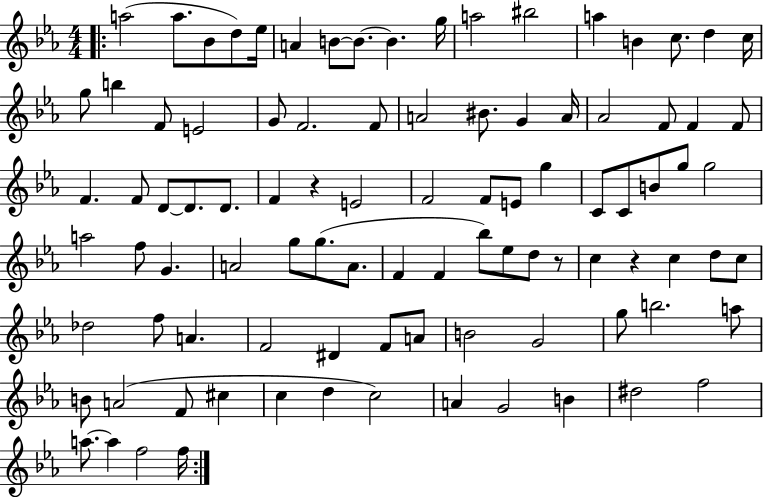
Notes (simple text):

A5/h A5/e. Bb4/e D5/e Eb5/s A4/q B4/e B4/e. B4/q. G5/s A5/h B#5/h A5/q B4/q C5/e. D5/q C5/s G5/e B5/q F4/e E4/h G4/e F4/h. F4/e A4/h B#4/e. G4/q A4/s Ab4/h F4/e F4/q F4/e F4/q. F4/e D4/e D4/e. D4/e. F4/q R/q E4/h F4/h F4/e E4/e G5/q C4/e C4/e B4/e G5/e G5/h A5/h F5/e G4/q. A4/h G5/e G5/e. A4/e. F4/q F4/q Bb5/e Eb5/e D5/e R/e C5/q R/q C5/q D5/e C5/e Db5/h F5/e A4/q. F4/h D#4/q F4/e A4/e B4/h G4/h G5/e B5/h. A5/e B4/e A4/h F4/e C#5/q C5/q D5/q C5/h A4/q G4/h B4/q D#5/h F5/h A5/e. A5/q F5/h F5/s